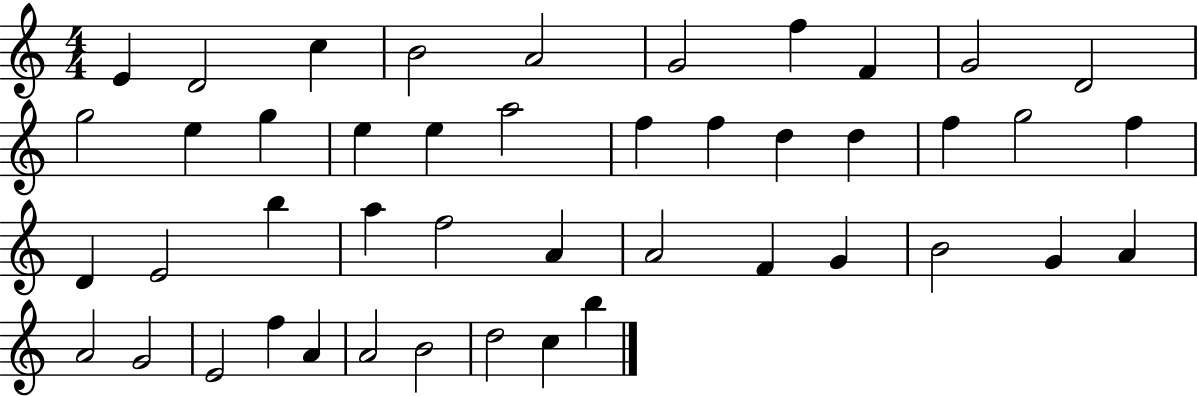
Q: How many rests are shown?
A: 0